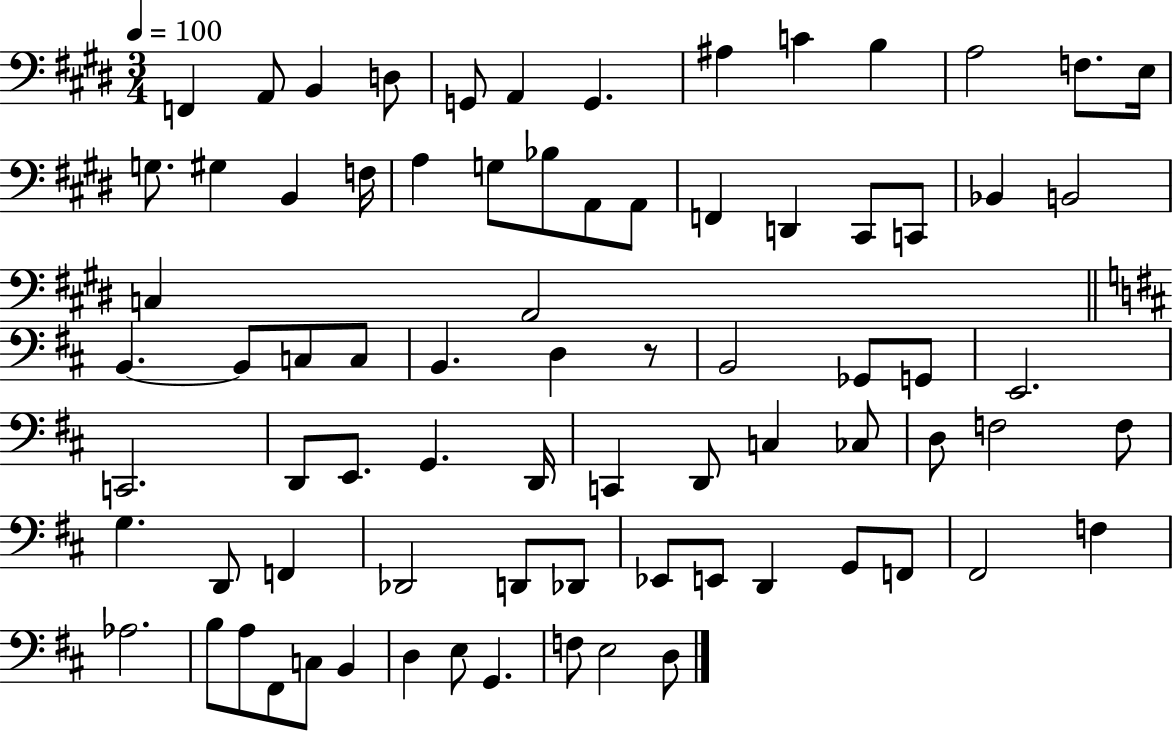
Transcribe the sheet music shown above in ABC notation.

X:1
T:
M:3/4
L:1/8
Q:1/4=100
K:E clef=bass
=F,,2 A,, B,,2 =D, | =G,, A,,2 =G,,3 | ^A,2 =C2 B,2 | A,4 =F,3/2 E,/2 |
=G,3/2 ^G,2 B,,2 =F,/2 | A,2 =G, _B, A,, A,, | =F,,2 =D,,2 C,, =C,, | _B,,2 =B,,4 |
=C,2 A,,4 ||
K:D clef=bass
B,,3- B,, =C, =C, | B,,3 D,2 z | B,,4 _G,, =G,, | E,,6 |
=C,,6 | D,, E,,3/2 G,,3 D,,/2 | =C,,2 D,, =C,2 _C, | D, =F,4 =F, |
G,3 D,, =F,,2 | _D,,4 =D,, _D,, | _E,, =E,, D,,2 G,, =F,, | F,,4 =F,2 |
_A,6 | B, A, F,, =C, B,,2 | D,2 E, G,,3 | =F, E,4 D, |]